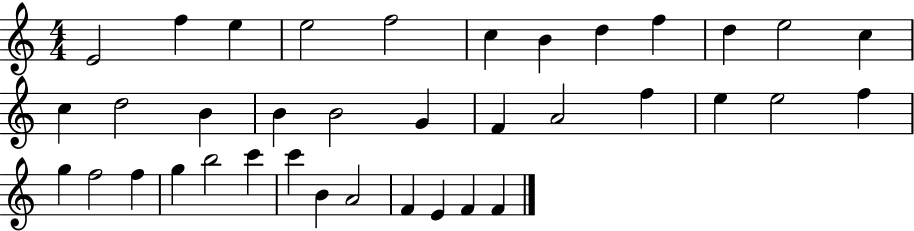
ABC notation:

X:1
T:
M:4/4
L:1/8
K:C
E4 f2 e2 | e4 f4 | c2 B2 d2 f2 | d2 e4 c2 |
c2 d4 B2 | B2 B4 G2 | F2 A4 f2 | e2 e4 f2 |
g2 f4 f2 | g2 b4 c'2 | c'2 B2 A4 | F2 E2 F2 F2 |]